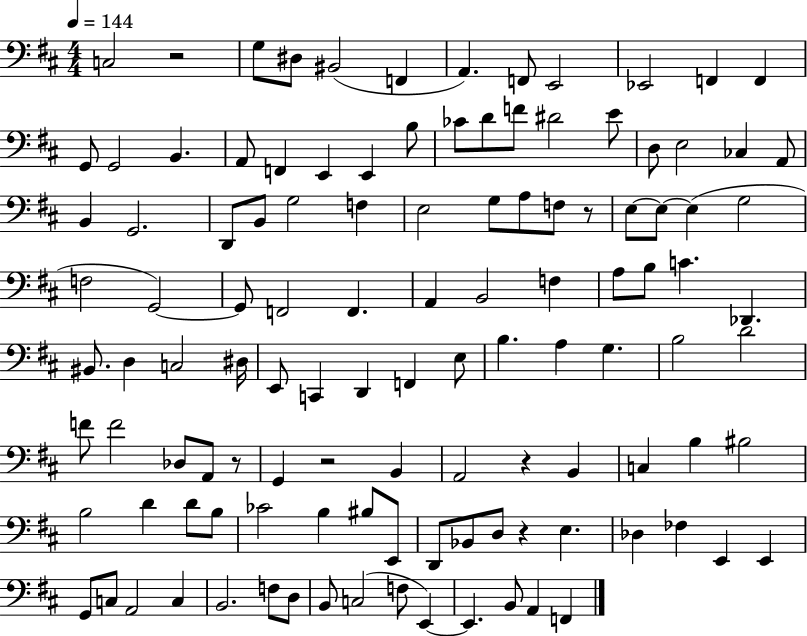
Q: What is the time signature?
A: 4/4